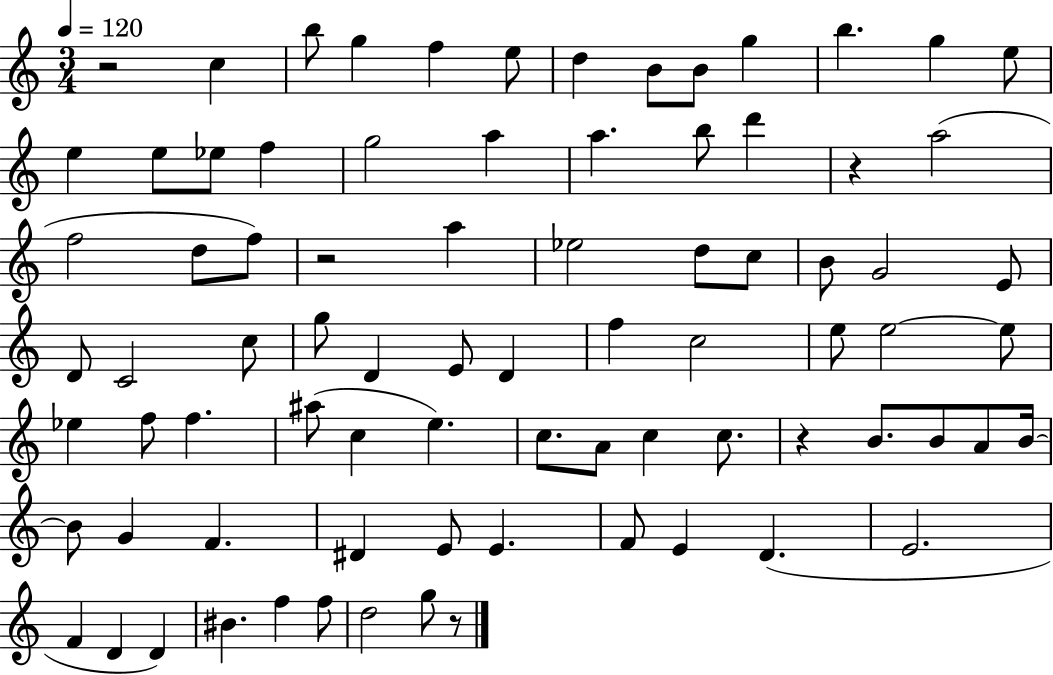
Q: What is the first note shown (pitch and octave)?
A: C5